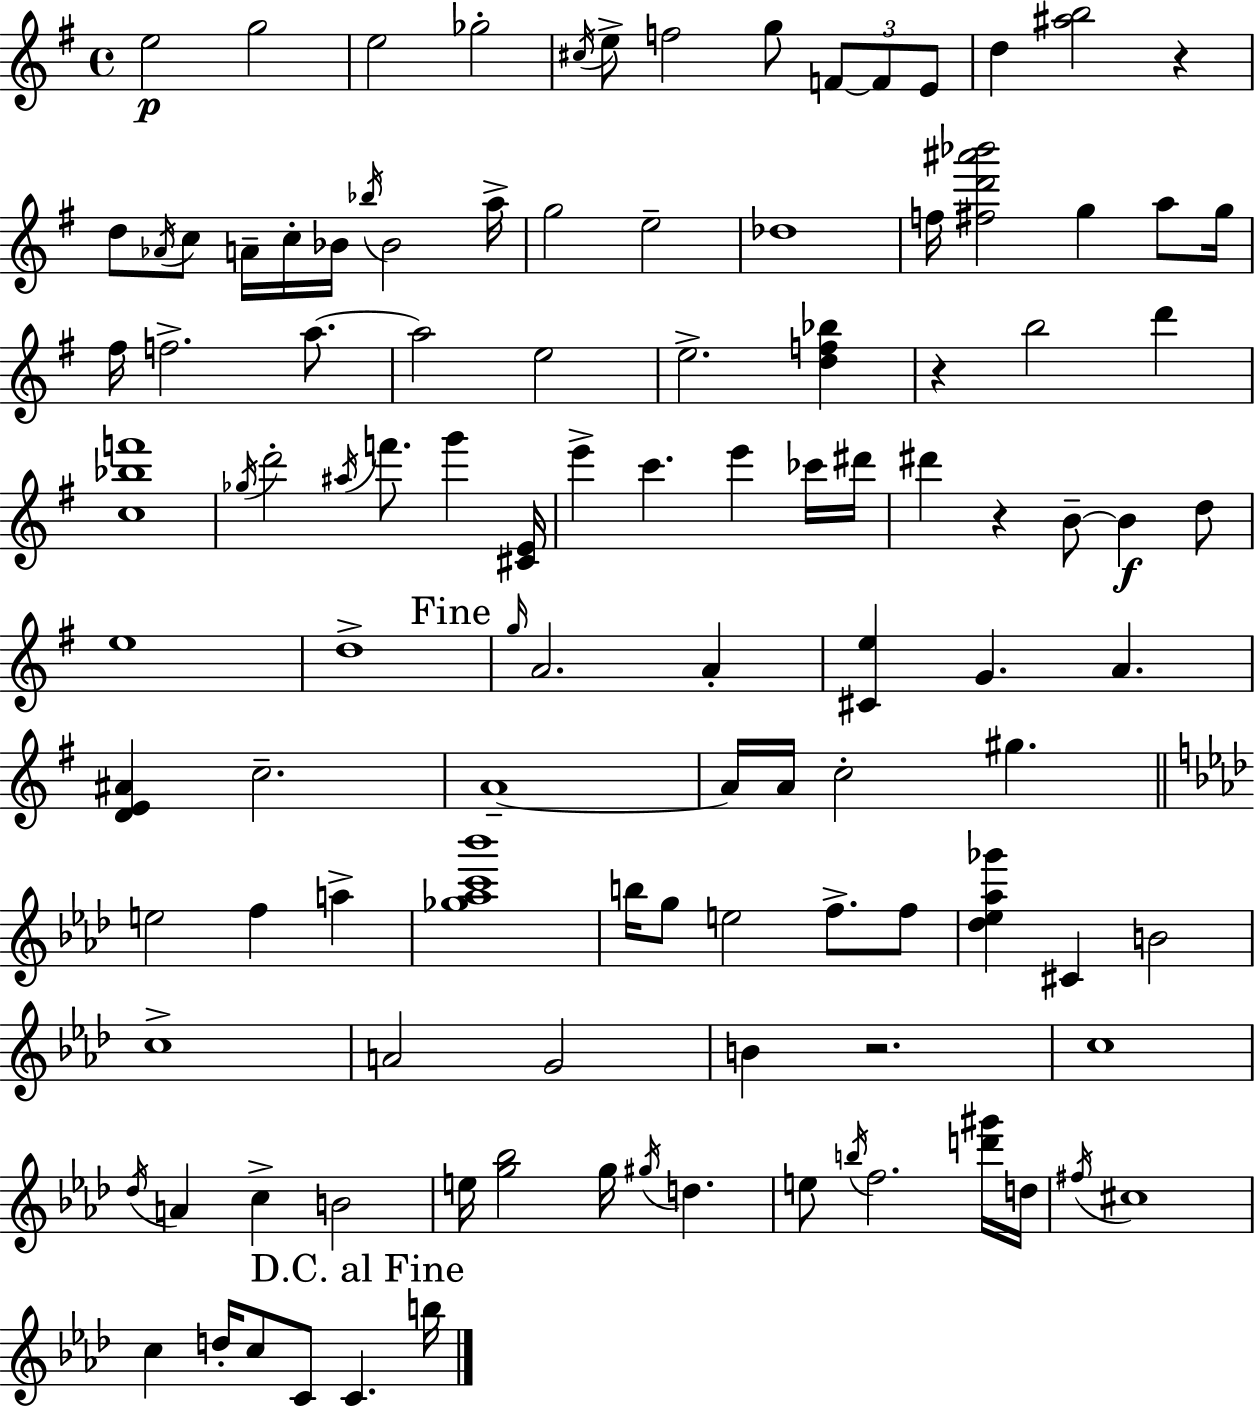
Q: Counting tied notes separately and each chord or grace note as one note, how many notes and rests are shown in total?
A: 113